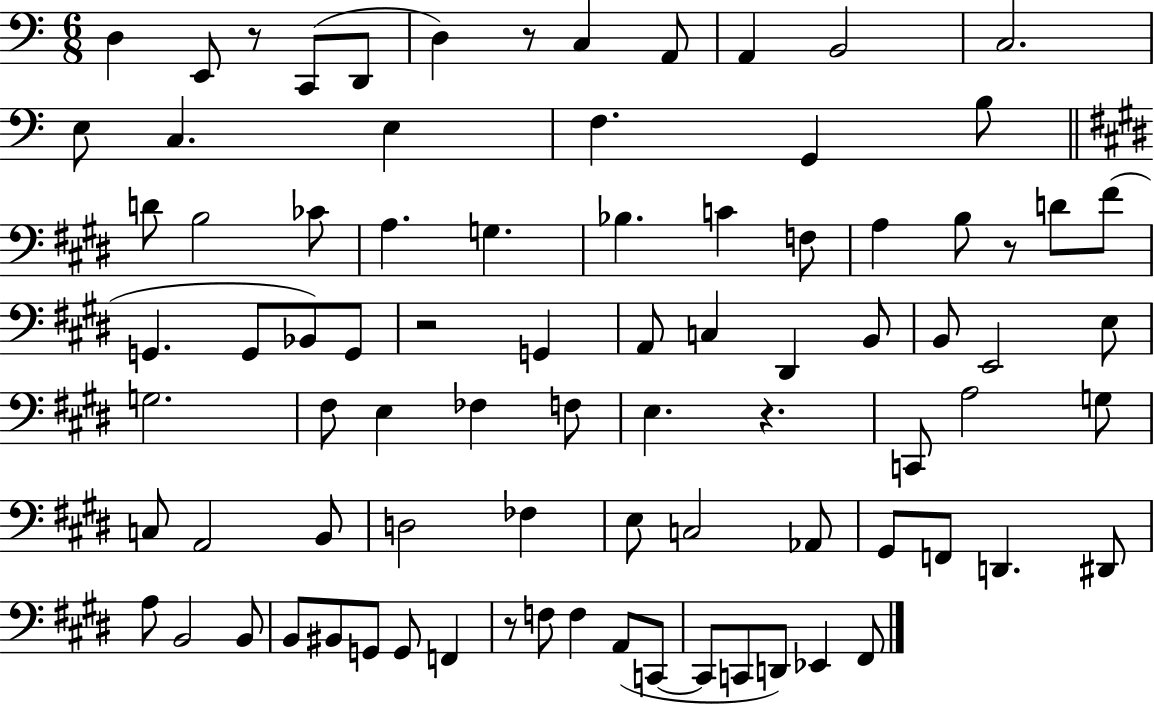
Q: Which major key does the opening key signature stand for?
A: C major